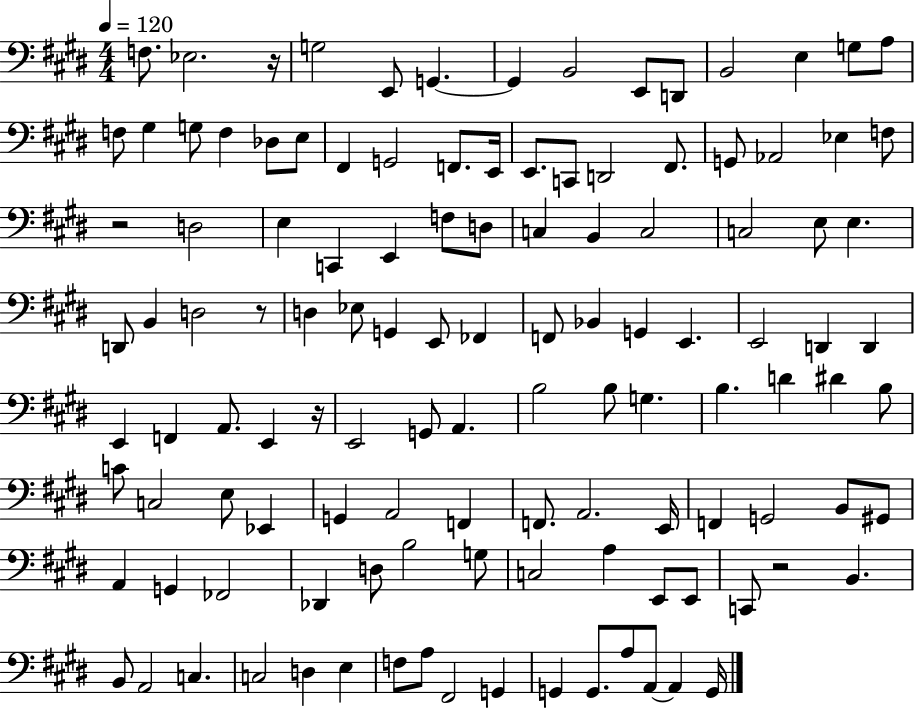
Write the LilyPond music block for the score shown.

{
  \clef bass
  \numericTimeSignature
  \time 4/4
  \key e \major
  \tempo 4 = 120
  f8. ees2. r16 | g2 e,8 g,4.~ | g,4 b,2 e,8 d,8 | b,2 e4 g8 a8 | \break f8 gis4 g8 f4 des8 e8 | fis,4 g,2 f,8. e,16 | e,8. c,8 d,2 fis,8. | g,8 aes,2 ees4 f8 | \break r2 d2 | e4 c,4 e,4 f8 d8 | c4 b,4 c2 | c2 e8 e4. | \break d,8 b,4 d2 r8 | d4 ees8 g,4 e,8 fes,4 | f,8 bes,4 g,4 e,4. | e,2 d,4 d,4 | \break e,4 f,4 a,8. e,4 r16 | e,2 g,8 a,4. | b2 b8 g4. | b4. d'4 dis'4 b8 | \break c'8 c2 e8 ees,4 | g,4 a,2 f,4 | f,8. a,2. e,16 | f,4 g,2 b,8 gis,8 | \break a,4 g,4 fes,2 | des,4 d8 b2 g8 | c2 a4 e,8 e,8 | c,8 r2 b,4. | \break b,8 a,2 c4. | c2 d4 e4 | f8 a8 fis,2 g,4 | g,4 g,8. a8 a,8~ a,4 g,16 | \break \bar "|."
}